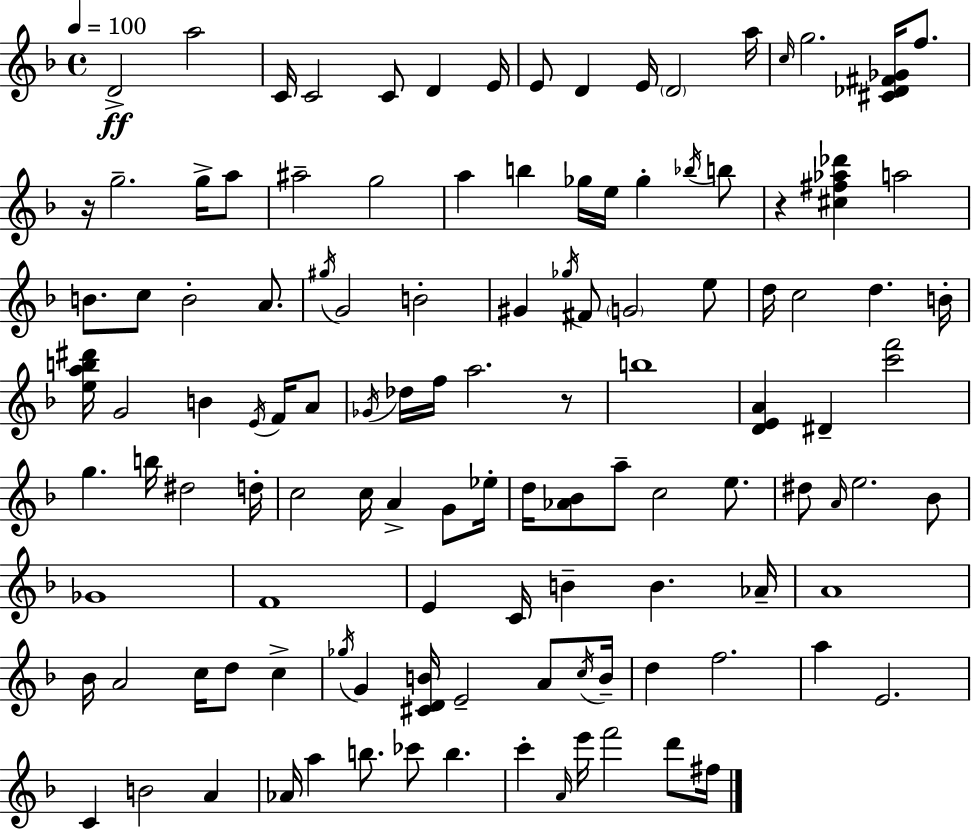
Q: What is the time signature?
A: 4/4